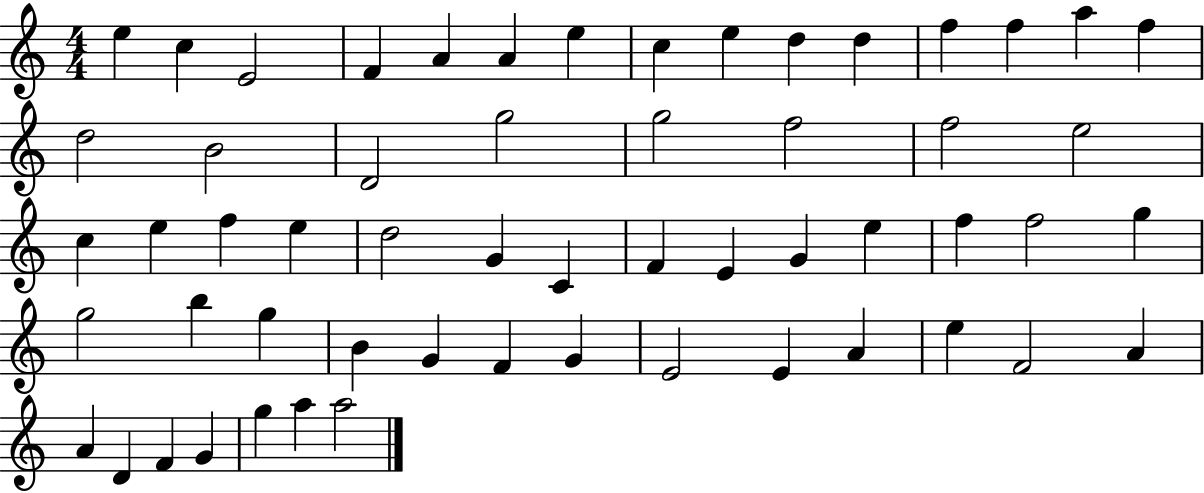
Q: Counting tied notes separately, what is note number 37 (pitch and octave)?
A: G5